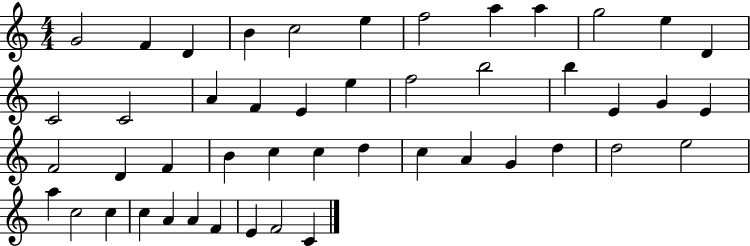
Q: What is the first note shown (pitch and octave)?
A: G4